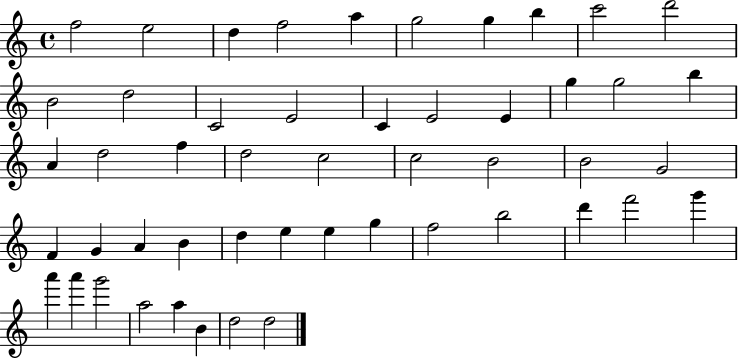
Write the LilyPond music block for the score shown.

{
  \clef treble
  \time 4/4
  \defaultTimeSignature
  \key c \major
  f''2 e''2 | d''4 f''2 a''4 | g''2 g''4 b''4 | c'''2 d'''2 | \break b'2 d''2 | c'2 e'2 | c'4 e'2 e'4 | g''4 g''2 b''4 | \break a'4 d''2 f''4 | d''2 c''2 | c''2 b'2 | b'2 g'2 | \break f'4 g'4 a'4 b'4 | d''4 e''4 e''4 g''4 | f''2 b''2 | d'''4 f'''2 g'''4 | \break a'''4 a'''4 g'''2 | a''2 a''4 b'4 | d''2 d''2 | \bar "|."
}